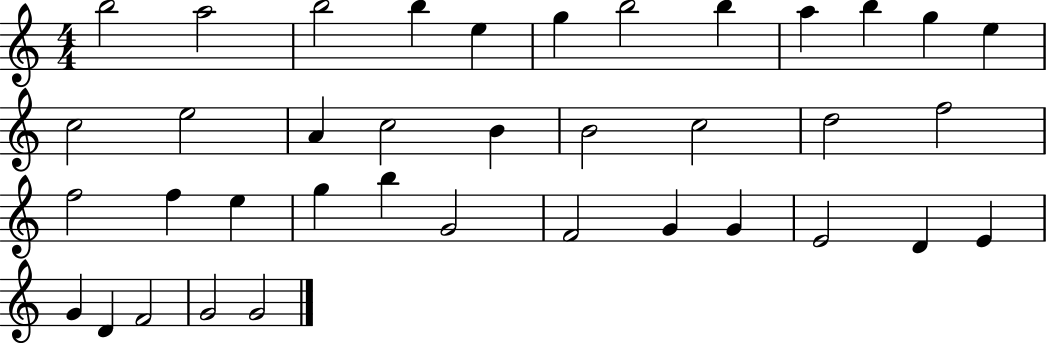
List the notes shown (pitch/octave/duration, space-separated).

B5/h A5/h B5/h B5/q E5/q G5/q B5/h B5/q A5/q B5/q G5/q E5/q C5/h E5/h A4/q C5/h B4/q B4/h C5/h D5/h F5/h F5/h F5/q E5/q G5/q B5/q G4/h F4/h G4/q G4/q E4/h D4/q E4/q G4/q D4/q F4/h G4/h G4/h